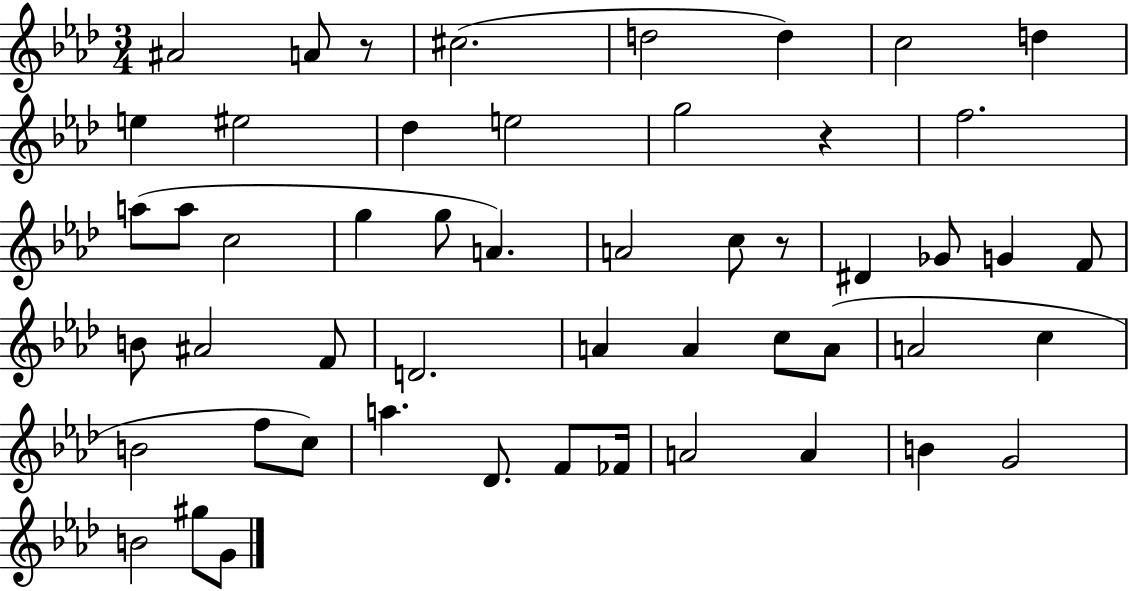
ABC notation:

X:1
T:
M:3/4
L:1/8
K:Ab
^A4 =A z | (^c6 | =d4 =d2) | c4 =d2 |
=e2 ^e4 | d2 =e4 | g4 z2 | f6 |
(=a =a c4 | g2 g =A3) | =A4 c z | ^D2 _G =G2 F |
=B ^A4 F | =D6 | =A2 =A2 c (=A | =A4 c2 |
=B4 f c) | =a3 D3/2 F _F/2 | =A4 =A2 | =B2 G4 |
=B4 ^g =G |]